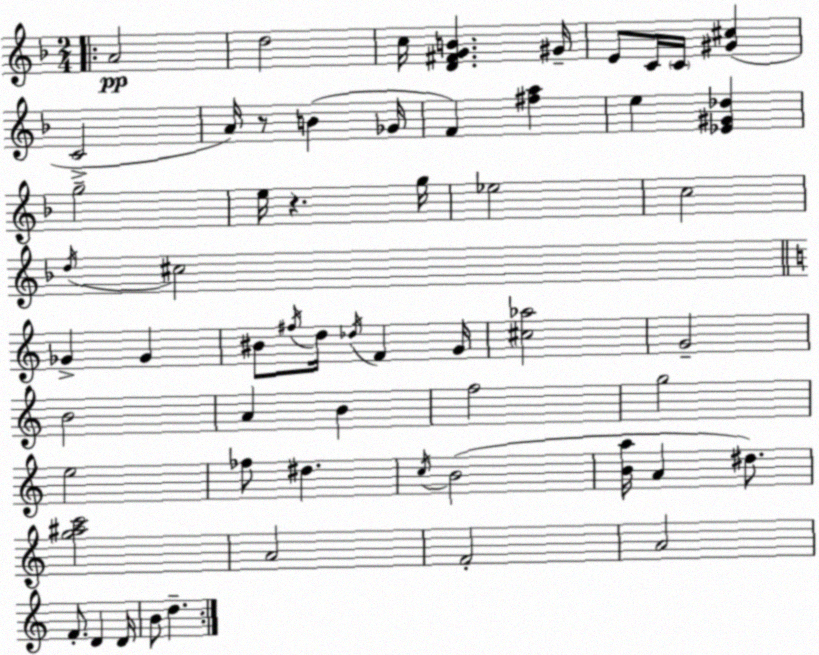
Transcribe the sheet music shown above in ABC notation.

X:1
T:
M:2/4
L:1/8
K:F
|: !pp!A4 | d4 | c/2 [D^FG=B]3 !tenuto!^G/2 | E C/2 C/2 ([^G^c]2 |
!accent!C4 | A/2) z (=B2 _G/2 | F2) [^fa]2 | e2 [_E^G_d]2 |
!tenuto!g4 | e/2 z3 g/2 | _e4 | c4 |
{/d/2} ^c4 ||
K:C
!accent!_G2 _G2 | ^B {/^f/2} d/2 {/_d/2} =F2 G/2 | [^c_a]4 | !tenuto!G4 |
B4 | A2 B2 | f4 | g4 |
e4 | _f ^d3 | {/c/2} (B4 | [Ba]/2 A2 ^d3/2) |
[g^ac']4 | A4 | .F4 | A4 |
.F3/2 D2 D/2 | B !tenuto!d3 :|